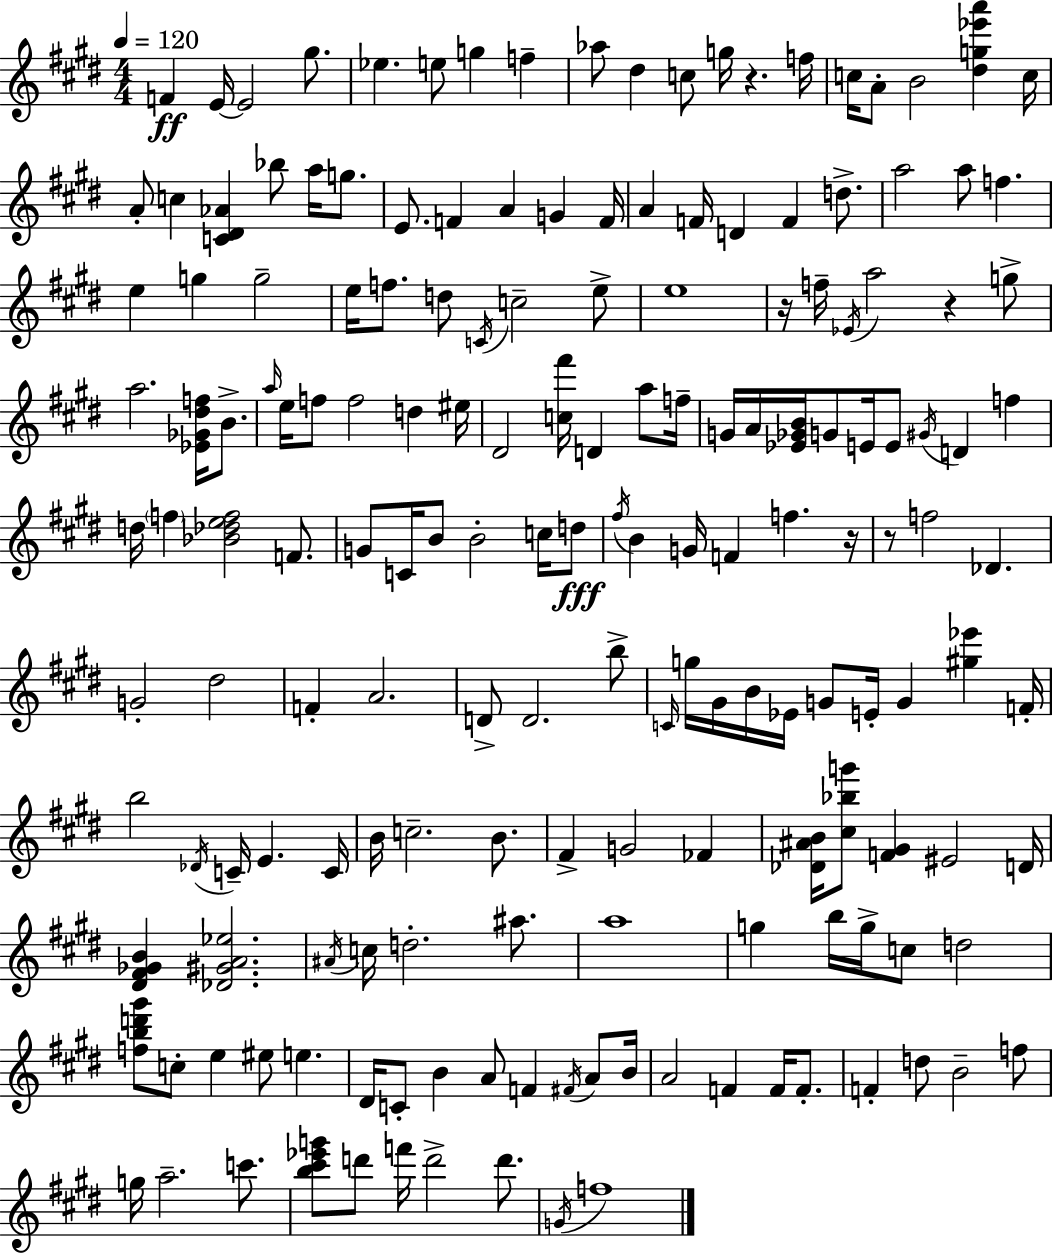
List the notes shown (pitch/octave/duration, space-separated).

F4/q E4/s E4/h G#5/e. Eb5/q. E5/e G5/q F5/q Ab5/e D#5/q C5/e G5/s R/q. F5/s C5/s A4/e B4/h [D#5,G5,Eb6,A6]/q C5/s A4/e C5/q [C4,D#4,Ab4]/q Bb5/e A5/s G5/e. E4/e. F4/q A4/q G4/q F4/s A4/q F4/s D4/q F4/q D5/e. A5/h A5/e F5/q. E5/q G5/q G5/h E5/s F5/e. D5/e {C4/s} C5/h E5/e E5/w R/s F5/s {Eb4/s} A5/h R/q G5/e A5/h. [Eb4,Gb4,D#5,F5]/s B4/e. {A5/s} E5/s F5/e F5/h D5/q E#5/s D#4/h [C5,F#6]/s D4/q A5/e F5/s G4/s A4/s [Eb4,Gb4,B4]/s G4/e E4/s E4/e {G#4/s} D4/q F5/q D5/s F5/q [Bb4,Db5,E5,F5]/h F4/e. G4/e C4/s B4/e B4/h C5/s D5/e {F#5/s} B4/q G4/s F4/q F5/q. R/s R/e F5/h Db4/q. G4/h D#5/h F4/q A4/h. D4/e D4/h. B5/e {C4/s} G5/s G#4/s B4/s Eb4/s G4/e E4/s G4/q [G#5,Eb6]/q F4/s B5/h {Db4/s} C4/s E4/q. C4/s B4/s C5/h. B4/e. F#4/q G4/h Fb4/q [Db4,A#4,B4]/s [C#5,Bb5,G6]/e [F4,G#4]/q E#4/h D4/s [D#4,F#4,Gb4,B4]/q [Db4,G#4,A4,Eb5]/h. {A#4/s} C5/s D5/h. A#5/e. A5/w G5/q B5/s G5/s C5/e D5/h [F5,B5,D6,G#6]/e C5/e E5/q E#5/e E5/q. D#4/s C4/e B4/q A4/e F4/q {F#4/s} A4/e B4/s A4/h F4/q F4/s F4/e. F4/q D5/e B4/h F5/e G5/s A5/h. C6/e. [B5,C#6,Eb6,G6]/e D6/e F6/s D6/h D6/e. {G4/s} F5/w